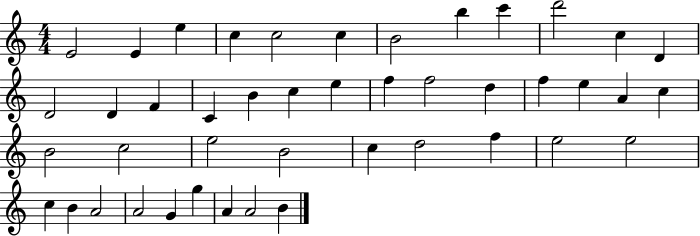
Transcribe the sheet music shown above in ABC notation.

X:1
T:
M:4/4
L:1/8
K:C
E4 E2 e2 | c2 c4 c2 | B4 b2 c'2 | d'4 c2 D2 |
D4 D2 F2 | C2 B2 c2 e2 | f2 f4 d2 | f2 e2 A2 c2 |
B4 c4 | e4 B4 | c2 d4 f2 | e4 e4 |
c2 B2 A4 | A4 G2 g2 | A2 A4 B2 |]